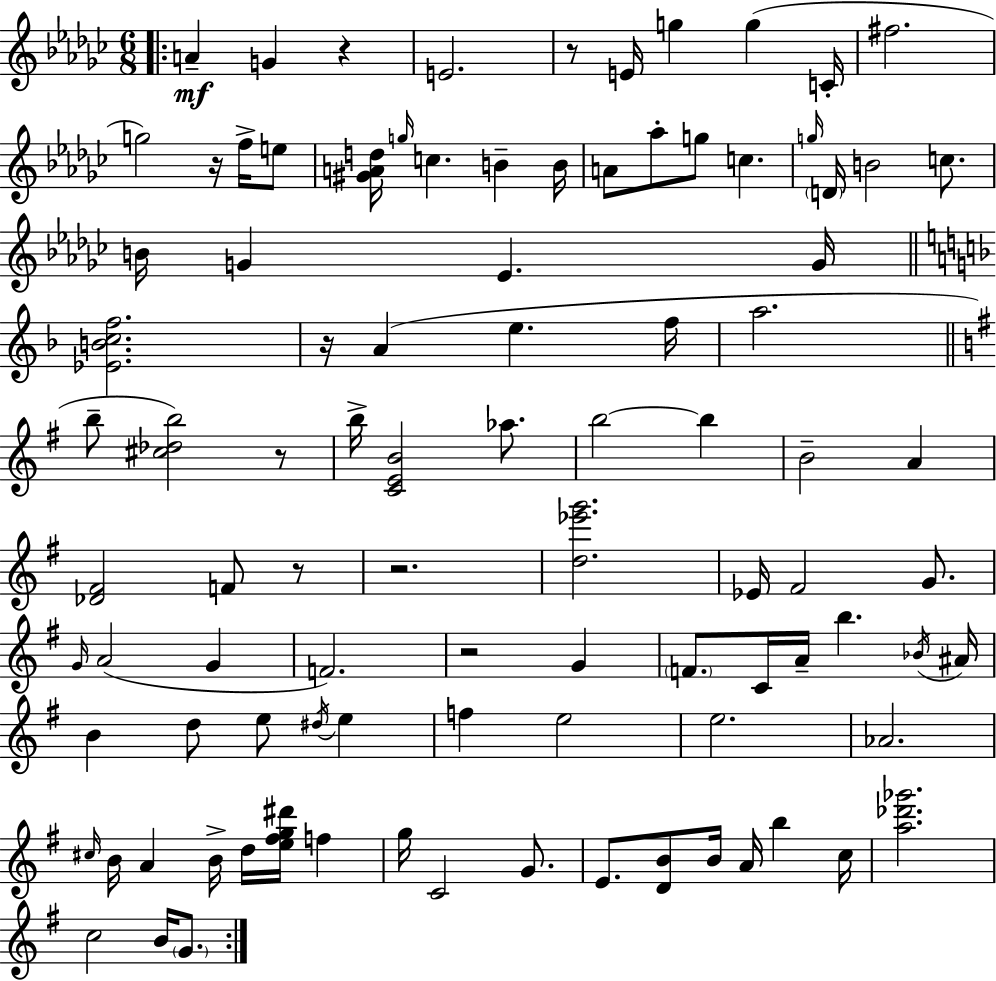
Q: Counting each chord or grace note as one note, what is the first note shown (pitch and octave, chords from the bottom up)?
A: A4